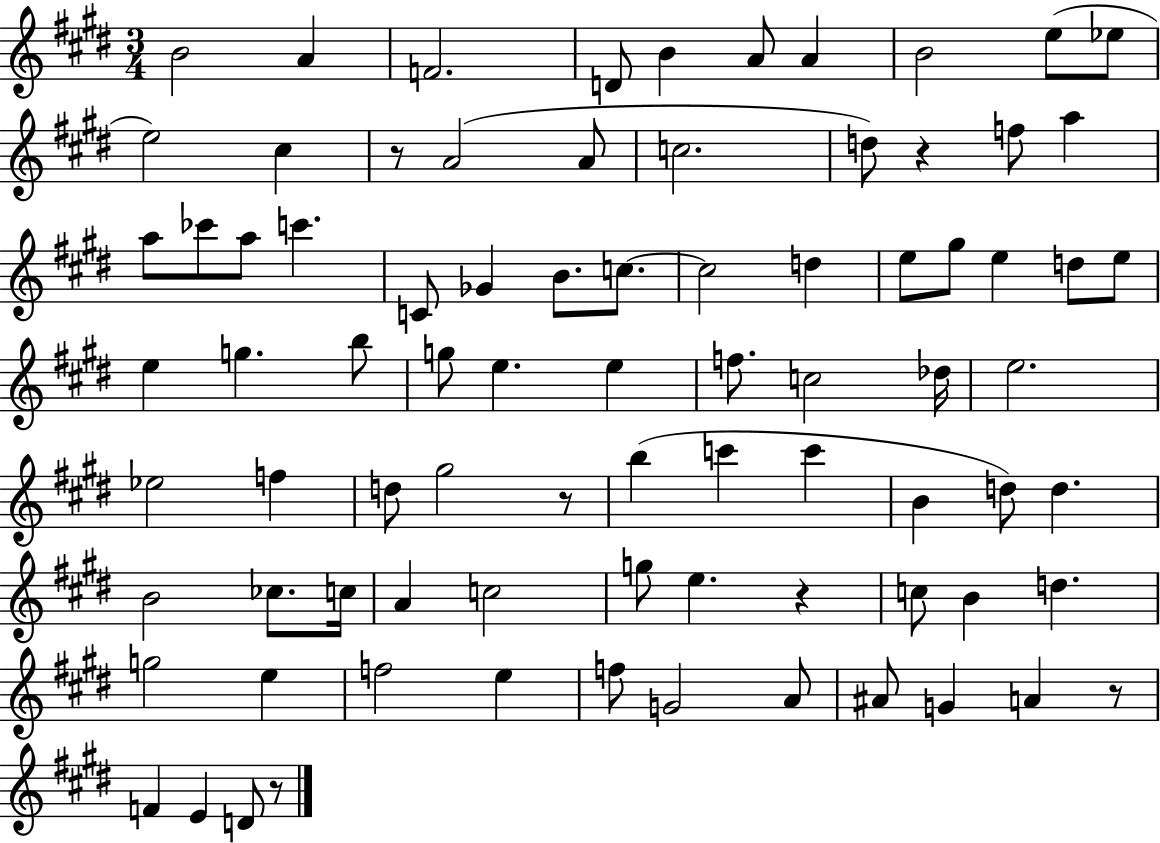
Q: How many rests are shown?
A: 6